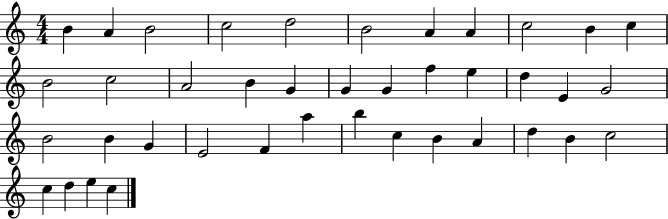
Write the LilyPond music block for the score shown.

{
  \clef treble
  \numericTimeSignature
  \time 4/4
  \key c \major
  b'4 a'4 b'2 | c''2 d''2 | b'2 a'4 a'4 | c''2 b'4 c''4 | \break b'2 c''2 | a'2 b'4 g'4 | g'4 g'4 f''4 e''4 | d''4 e'4 g'2 | \break b'2 b'4 g'4 | e'2 f'4 a''4 | b''4 c''4 b'4 a'4 | d''4 b'4 c''2 | \break c''4 d''4 e''4 c''4 | \bar "|."
}